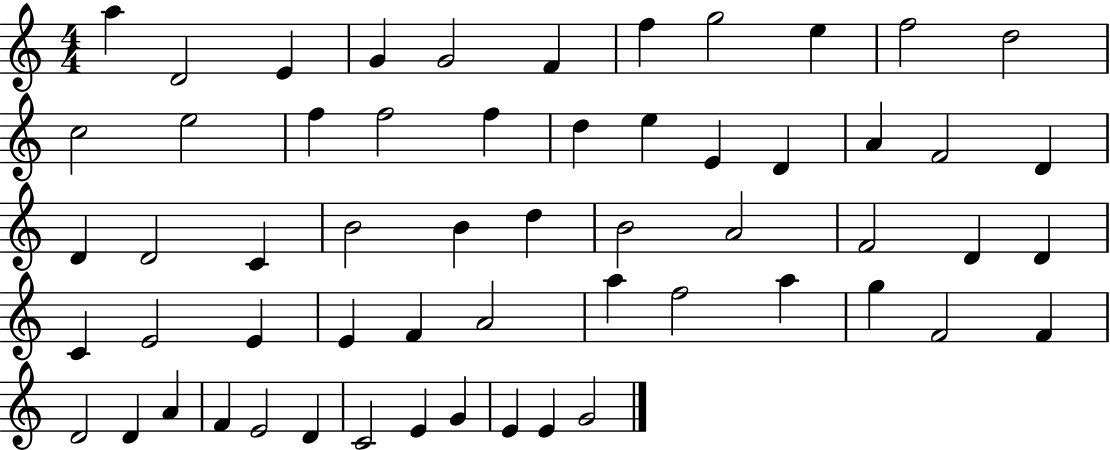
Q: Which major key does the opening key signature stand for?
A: C major